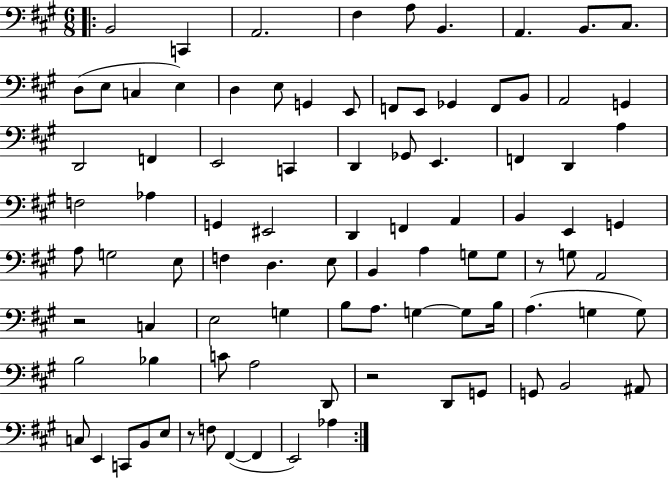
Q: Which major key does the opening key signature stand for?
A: A major